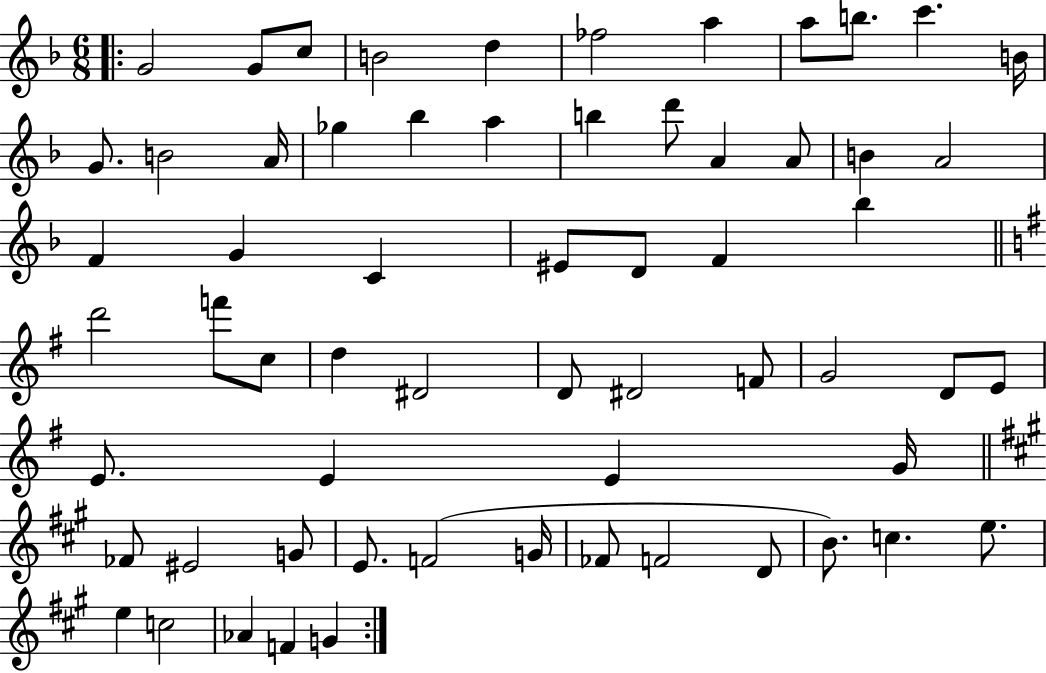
{
  \clef treble
  \numericTimeSignature
  \time 6/8
  \key f \major
  \repeat volta 2 { \bar ".|:" g'2 g'8 c''8 | b'2 d''4 | fes''2 a''4 | a''8 b''8. c'''4. b'16 | \break g'8. b'2 a'16 | ges''4 bes''4 a''4 | b''4 d'''8 a'4 a'8 | b'4 a'2 | \break f'4 g'4 c'4 | eis'8 d'8 f'4 bes''4 | \bar "||" \break \key e \minor d'''2 f'''8 c''8 | d''4 dis'2 | d'8 dis'2 f'8 | g'2 d'8 e'8 | \break e'8. e'4 e'4 g'16 | \bar "||" \break \key a \major fes'8 eis'2 g'8 | e'8. f'2( g'16 | fes'8 f'2 d'8 | b'8.) c''4. e''8. | \break e''4 c''2 | aes'4 f'4 g'4 | }
}